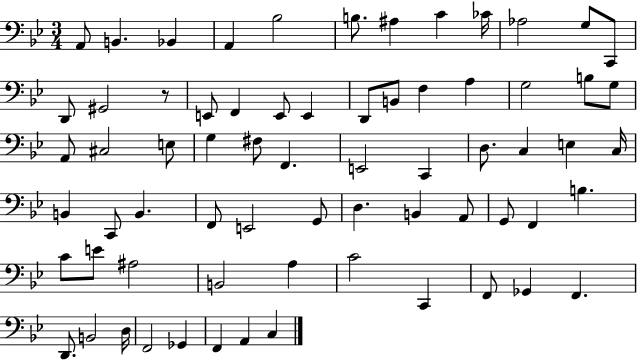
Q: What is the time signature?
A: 3/4